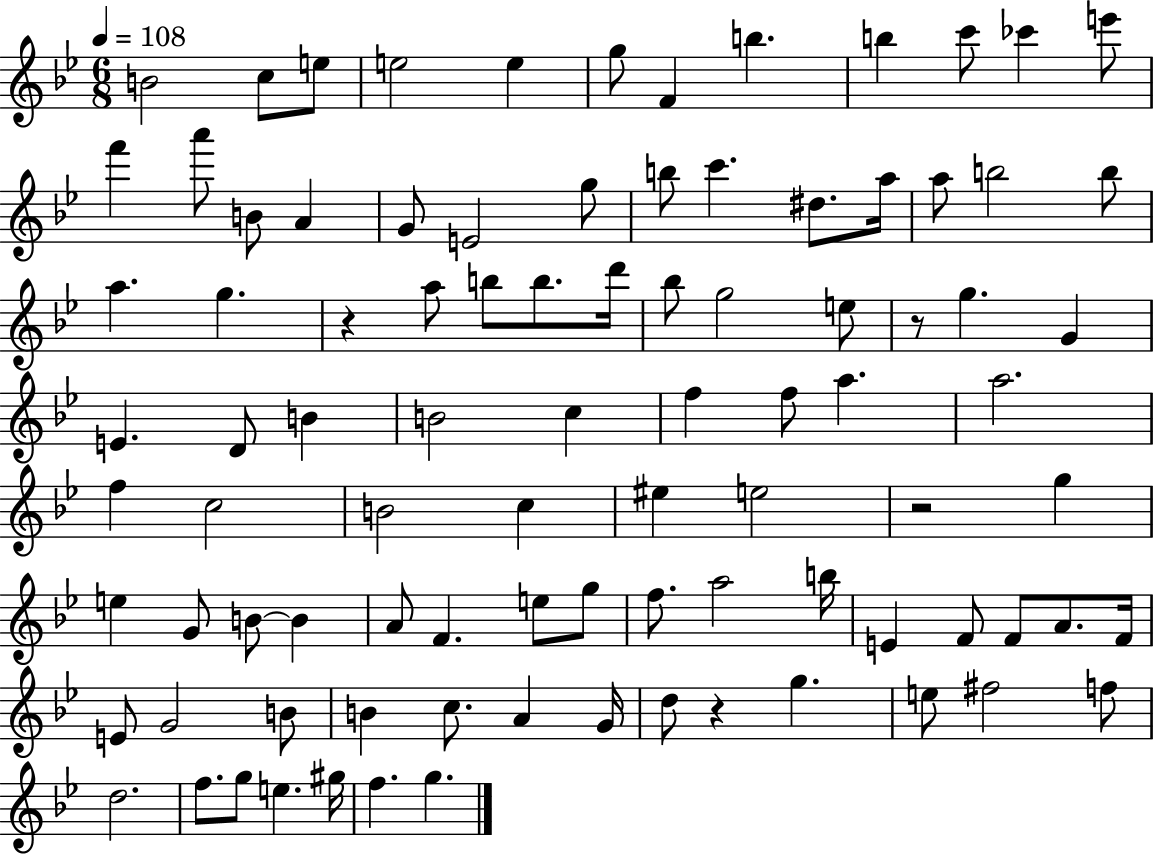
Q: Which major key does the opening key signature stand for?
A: Bb major